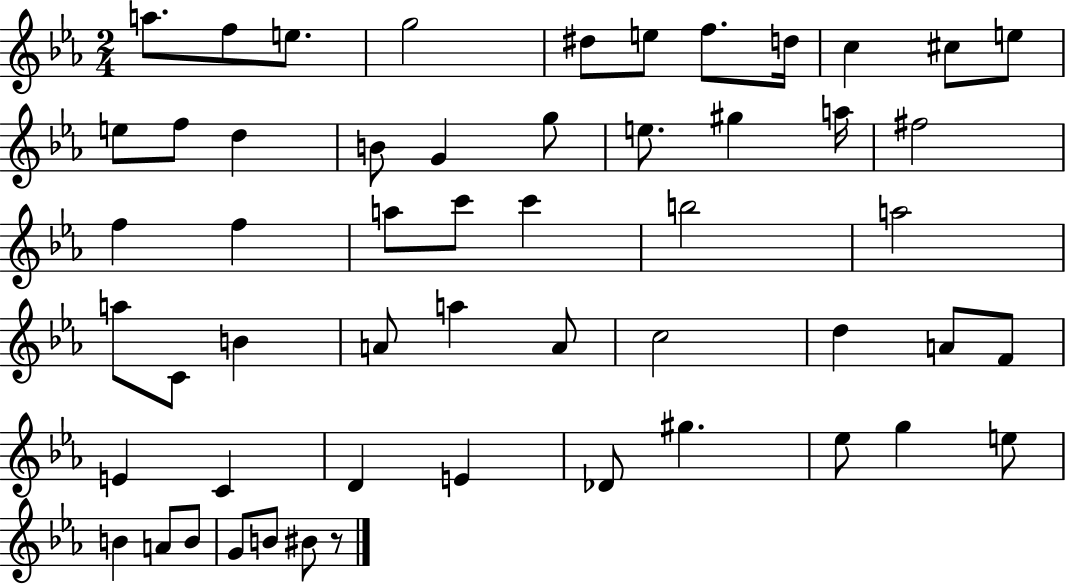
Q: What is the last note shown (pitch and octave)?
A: B#4